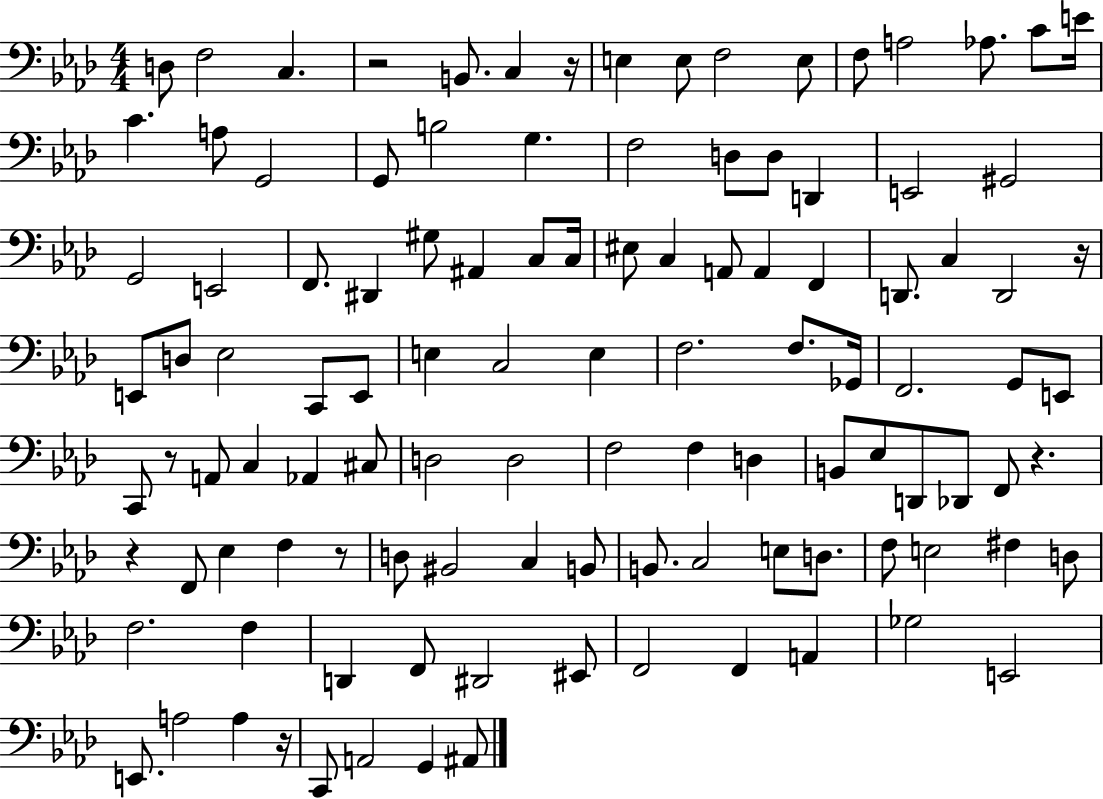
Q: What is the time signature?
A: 4/4